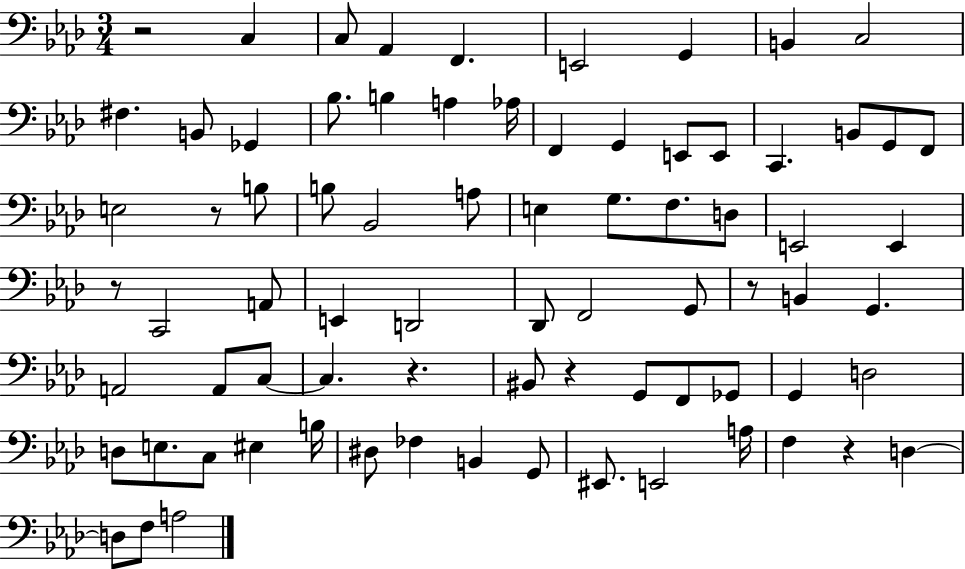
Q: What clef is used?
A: bass